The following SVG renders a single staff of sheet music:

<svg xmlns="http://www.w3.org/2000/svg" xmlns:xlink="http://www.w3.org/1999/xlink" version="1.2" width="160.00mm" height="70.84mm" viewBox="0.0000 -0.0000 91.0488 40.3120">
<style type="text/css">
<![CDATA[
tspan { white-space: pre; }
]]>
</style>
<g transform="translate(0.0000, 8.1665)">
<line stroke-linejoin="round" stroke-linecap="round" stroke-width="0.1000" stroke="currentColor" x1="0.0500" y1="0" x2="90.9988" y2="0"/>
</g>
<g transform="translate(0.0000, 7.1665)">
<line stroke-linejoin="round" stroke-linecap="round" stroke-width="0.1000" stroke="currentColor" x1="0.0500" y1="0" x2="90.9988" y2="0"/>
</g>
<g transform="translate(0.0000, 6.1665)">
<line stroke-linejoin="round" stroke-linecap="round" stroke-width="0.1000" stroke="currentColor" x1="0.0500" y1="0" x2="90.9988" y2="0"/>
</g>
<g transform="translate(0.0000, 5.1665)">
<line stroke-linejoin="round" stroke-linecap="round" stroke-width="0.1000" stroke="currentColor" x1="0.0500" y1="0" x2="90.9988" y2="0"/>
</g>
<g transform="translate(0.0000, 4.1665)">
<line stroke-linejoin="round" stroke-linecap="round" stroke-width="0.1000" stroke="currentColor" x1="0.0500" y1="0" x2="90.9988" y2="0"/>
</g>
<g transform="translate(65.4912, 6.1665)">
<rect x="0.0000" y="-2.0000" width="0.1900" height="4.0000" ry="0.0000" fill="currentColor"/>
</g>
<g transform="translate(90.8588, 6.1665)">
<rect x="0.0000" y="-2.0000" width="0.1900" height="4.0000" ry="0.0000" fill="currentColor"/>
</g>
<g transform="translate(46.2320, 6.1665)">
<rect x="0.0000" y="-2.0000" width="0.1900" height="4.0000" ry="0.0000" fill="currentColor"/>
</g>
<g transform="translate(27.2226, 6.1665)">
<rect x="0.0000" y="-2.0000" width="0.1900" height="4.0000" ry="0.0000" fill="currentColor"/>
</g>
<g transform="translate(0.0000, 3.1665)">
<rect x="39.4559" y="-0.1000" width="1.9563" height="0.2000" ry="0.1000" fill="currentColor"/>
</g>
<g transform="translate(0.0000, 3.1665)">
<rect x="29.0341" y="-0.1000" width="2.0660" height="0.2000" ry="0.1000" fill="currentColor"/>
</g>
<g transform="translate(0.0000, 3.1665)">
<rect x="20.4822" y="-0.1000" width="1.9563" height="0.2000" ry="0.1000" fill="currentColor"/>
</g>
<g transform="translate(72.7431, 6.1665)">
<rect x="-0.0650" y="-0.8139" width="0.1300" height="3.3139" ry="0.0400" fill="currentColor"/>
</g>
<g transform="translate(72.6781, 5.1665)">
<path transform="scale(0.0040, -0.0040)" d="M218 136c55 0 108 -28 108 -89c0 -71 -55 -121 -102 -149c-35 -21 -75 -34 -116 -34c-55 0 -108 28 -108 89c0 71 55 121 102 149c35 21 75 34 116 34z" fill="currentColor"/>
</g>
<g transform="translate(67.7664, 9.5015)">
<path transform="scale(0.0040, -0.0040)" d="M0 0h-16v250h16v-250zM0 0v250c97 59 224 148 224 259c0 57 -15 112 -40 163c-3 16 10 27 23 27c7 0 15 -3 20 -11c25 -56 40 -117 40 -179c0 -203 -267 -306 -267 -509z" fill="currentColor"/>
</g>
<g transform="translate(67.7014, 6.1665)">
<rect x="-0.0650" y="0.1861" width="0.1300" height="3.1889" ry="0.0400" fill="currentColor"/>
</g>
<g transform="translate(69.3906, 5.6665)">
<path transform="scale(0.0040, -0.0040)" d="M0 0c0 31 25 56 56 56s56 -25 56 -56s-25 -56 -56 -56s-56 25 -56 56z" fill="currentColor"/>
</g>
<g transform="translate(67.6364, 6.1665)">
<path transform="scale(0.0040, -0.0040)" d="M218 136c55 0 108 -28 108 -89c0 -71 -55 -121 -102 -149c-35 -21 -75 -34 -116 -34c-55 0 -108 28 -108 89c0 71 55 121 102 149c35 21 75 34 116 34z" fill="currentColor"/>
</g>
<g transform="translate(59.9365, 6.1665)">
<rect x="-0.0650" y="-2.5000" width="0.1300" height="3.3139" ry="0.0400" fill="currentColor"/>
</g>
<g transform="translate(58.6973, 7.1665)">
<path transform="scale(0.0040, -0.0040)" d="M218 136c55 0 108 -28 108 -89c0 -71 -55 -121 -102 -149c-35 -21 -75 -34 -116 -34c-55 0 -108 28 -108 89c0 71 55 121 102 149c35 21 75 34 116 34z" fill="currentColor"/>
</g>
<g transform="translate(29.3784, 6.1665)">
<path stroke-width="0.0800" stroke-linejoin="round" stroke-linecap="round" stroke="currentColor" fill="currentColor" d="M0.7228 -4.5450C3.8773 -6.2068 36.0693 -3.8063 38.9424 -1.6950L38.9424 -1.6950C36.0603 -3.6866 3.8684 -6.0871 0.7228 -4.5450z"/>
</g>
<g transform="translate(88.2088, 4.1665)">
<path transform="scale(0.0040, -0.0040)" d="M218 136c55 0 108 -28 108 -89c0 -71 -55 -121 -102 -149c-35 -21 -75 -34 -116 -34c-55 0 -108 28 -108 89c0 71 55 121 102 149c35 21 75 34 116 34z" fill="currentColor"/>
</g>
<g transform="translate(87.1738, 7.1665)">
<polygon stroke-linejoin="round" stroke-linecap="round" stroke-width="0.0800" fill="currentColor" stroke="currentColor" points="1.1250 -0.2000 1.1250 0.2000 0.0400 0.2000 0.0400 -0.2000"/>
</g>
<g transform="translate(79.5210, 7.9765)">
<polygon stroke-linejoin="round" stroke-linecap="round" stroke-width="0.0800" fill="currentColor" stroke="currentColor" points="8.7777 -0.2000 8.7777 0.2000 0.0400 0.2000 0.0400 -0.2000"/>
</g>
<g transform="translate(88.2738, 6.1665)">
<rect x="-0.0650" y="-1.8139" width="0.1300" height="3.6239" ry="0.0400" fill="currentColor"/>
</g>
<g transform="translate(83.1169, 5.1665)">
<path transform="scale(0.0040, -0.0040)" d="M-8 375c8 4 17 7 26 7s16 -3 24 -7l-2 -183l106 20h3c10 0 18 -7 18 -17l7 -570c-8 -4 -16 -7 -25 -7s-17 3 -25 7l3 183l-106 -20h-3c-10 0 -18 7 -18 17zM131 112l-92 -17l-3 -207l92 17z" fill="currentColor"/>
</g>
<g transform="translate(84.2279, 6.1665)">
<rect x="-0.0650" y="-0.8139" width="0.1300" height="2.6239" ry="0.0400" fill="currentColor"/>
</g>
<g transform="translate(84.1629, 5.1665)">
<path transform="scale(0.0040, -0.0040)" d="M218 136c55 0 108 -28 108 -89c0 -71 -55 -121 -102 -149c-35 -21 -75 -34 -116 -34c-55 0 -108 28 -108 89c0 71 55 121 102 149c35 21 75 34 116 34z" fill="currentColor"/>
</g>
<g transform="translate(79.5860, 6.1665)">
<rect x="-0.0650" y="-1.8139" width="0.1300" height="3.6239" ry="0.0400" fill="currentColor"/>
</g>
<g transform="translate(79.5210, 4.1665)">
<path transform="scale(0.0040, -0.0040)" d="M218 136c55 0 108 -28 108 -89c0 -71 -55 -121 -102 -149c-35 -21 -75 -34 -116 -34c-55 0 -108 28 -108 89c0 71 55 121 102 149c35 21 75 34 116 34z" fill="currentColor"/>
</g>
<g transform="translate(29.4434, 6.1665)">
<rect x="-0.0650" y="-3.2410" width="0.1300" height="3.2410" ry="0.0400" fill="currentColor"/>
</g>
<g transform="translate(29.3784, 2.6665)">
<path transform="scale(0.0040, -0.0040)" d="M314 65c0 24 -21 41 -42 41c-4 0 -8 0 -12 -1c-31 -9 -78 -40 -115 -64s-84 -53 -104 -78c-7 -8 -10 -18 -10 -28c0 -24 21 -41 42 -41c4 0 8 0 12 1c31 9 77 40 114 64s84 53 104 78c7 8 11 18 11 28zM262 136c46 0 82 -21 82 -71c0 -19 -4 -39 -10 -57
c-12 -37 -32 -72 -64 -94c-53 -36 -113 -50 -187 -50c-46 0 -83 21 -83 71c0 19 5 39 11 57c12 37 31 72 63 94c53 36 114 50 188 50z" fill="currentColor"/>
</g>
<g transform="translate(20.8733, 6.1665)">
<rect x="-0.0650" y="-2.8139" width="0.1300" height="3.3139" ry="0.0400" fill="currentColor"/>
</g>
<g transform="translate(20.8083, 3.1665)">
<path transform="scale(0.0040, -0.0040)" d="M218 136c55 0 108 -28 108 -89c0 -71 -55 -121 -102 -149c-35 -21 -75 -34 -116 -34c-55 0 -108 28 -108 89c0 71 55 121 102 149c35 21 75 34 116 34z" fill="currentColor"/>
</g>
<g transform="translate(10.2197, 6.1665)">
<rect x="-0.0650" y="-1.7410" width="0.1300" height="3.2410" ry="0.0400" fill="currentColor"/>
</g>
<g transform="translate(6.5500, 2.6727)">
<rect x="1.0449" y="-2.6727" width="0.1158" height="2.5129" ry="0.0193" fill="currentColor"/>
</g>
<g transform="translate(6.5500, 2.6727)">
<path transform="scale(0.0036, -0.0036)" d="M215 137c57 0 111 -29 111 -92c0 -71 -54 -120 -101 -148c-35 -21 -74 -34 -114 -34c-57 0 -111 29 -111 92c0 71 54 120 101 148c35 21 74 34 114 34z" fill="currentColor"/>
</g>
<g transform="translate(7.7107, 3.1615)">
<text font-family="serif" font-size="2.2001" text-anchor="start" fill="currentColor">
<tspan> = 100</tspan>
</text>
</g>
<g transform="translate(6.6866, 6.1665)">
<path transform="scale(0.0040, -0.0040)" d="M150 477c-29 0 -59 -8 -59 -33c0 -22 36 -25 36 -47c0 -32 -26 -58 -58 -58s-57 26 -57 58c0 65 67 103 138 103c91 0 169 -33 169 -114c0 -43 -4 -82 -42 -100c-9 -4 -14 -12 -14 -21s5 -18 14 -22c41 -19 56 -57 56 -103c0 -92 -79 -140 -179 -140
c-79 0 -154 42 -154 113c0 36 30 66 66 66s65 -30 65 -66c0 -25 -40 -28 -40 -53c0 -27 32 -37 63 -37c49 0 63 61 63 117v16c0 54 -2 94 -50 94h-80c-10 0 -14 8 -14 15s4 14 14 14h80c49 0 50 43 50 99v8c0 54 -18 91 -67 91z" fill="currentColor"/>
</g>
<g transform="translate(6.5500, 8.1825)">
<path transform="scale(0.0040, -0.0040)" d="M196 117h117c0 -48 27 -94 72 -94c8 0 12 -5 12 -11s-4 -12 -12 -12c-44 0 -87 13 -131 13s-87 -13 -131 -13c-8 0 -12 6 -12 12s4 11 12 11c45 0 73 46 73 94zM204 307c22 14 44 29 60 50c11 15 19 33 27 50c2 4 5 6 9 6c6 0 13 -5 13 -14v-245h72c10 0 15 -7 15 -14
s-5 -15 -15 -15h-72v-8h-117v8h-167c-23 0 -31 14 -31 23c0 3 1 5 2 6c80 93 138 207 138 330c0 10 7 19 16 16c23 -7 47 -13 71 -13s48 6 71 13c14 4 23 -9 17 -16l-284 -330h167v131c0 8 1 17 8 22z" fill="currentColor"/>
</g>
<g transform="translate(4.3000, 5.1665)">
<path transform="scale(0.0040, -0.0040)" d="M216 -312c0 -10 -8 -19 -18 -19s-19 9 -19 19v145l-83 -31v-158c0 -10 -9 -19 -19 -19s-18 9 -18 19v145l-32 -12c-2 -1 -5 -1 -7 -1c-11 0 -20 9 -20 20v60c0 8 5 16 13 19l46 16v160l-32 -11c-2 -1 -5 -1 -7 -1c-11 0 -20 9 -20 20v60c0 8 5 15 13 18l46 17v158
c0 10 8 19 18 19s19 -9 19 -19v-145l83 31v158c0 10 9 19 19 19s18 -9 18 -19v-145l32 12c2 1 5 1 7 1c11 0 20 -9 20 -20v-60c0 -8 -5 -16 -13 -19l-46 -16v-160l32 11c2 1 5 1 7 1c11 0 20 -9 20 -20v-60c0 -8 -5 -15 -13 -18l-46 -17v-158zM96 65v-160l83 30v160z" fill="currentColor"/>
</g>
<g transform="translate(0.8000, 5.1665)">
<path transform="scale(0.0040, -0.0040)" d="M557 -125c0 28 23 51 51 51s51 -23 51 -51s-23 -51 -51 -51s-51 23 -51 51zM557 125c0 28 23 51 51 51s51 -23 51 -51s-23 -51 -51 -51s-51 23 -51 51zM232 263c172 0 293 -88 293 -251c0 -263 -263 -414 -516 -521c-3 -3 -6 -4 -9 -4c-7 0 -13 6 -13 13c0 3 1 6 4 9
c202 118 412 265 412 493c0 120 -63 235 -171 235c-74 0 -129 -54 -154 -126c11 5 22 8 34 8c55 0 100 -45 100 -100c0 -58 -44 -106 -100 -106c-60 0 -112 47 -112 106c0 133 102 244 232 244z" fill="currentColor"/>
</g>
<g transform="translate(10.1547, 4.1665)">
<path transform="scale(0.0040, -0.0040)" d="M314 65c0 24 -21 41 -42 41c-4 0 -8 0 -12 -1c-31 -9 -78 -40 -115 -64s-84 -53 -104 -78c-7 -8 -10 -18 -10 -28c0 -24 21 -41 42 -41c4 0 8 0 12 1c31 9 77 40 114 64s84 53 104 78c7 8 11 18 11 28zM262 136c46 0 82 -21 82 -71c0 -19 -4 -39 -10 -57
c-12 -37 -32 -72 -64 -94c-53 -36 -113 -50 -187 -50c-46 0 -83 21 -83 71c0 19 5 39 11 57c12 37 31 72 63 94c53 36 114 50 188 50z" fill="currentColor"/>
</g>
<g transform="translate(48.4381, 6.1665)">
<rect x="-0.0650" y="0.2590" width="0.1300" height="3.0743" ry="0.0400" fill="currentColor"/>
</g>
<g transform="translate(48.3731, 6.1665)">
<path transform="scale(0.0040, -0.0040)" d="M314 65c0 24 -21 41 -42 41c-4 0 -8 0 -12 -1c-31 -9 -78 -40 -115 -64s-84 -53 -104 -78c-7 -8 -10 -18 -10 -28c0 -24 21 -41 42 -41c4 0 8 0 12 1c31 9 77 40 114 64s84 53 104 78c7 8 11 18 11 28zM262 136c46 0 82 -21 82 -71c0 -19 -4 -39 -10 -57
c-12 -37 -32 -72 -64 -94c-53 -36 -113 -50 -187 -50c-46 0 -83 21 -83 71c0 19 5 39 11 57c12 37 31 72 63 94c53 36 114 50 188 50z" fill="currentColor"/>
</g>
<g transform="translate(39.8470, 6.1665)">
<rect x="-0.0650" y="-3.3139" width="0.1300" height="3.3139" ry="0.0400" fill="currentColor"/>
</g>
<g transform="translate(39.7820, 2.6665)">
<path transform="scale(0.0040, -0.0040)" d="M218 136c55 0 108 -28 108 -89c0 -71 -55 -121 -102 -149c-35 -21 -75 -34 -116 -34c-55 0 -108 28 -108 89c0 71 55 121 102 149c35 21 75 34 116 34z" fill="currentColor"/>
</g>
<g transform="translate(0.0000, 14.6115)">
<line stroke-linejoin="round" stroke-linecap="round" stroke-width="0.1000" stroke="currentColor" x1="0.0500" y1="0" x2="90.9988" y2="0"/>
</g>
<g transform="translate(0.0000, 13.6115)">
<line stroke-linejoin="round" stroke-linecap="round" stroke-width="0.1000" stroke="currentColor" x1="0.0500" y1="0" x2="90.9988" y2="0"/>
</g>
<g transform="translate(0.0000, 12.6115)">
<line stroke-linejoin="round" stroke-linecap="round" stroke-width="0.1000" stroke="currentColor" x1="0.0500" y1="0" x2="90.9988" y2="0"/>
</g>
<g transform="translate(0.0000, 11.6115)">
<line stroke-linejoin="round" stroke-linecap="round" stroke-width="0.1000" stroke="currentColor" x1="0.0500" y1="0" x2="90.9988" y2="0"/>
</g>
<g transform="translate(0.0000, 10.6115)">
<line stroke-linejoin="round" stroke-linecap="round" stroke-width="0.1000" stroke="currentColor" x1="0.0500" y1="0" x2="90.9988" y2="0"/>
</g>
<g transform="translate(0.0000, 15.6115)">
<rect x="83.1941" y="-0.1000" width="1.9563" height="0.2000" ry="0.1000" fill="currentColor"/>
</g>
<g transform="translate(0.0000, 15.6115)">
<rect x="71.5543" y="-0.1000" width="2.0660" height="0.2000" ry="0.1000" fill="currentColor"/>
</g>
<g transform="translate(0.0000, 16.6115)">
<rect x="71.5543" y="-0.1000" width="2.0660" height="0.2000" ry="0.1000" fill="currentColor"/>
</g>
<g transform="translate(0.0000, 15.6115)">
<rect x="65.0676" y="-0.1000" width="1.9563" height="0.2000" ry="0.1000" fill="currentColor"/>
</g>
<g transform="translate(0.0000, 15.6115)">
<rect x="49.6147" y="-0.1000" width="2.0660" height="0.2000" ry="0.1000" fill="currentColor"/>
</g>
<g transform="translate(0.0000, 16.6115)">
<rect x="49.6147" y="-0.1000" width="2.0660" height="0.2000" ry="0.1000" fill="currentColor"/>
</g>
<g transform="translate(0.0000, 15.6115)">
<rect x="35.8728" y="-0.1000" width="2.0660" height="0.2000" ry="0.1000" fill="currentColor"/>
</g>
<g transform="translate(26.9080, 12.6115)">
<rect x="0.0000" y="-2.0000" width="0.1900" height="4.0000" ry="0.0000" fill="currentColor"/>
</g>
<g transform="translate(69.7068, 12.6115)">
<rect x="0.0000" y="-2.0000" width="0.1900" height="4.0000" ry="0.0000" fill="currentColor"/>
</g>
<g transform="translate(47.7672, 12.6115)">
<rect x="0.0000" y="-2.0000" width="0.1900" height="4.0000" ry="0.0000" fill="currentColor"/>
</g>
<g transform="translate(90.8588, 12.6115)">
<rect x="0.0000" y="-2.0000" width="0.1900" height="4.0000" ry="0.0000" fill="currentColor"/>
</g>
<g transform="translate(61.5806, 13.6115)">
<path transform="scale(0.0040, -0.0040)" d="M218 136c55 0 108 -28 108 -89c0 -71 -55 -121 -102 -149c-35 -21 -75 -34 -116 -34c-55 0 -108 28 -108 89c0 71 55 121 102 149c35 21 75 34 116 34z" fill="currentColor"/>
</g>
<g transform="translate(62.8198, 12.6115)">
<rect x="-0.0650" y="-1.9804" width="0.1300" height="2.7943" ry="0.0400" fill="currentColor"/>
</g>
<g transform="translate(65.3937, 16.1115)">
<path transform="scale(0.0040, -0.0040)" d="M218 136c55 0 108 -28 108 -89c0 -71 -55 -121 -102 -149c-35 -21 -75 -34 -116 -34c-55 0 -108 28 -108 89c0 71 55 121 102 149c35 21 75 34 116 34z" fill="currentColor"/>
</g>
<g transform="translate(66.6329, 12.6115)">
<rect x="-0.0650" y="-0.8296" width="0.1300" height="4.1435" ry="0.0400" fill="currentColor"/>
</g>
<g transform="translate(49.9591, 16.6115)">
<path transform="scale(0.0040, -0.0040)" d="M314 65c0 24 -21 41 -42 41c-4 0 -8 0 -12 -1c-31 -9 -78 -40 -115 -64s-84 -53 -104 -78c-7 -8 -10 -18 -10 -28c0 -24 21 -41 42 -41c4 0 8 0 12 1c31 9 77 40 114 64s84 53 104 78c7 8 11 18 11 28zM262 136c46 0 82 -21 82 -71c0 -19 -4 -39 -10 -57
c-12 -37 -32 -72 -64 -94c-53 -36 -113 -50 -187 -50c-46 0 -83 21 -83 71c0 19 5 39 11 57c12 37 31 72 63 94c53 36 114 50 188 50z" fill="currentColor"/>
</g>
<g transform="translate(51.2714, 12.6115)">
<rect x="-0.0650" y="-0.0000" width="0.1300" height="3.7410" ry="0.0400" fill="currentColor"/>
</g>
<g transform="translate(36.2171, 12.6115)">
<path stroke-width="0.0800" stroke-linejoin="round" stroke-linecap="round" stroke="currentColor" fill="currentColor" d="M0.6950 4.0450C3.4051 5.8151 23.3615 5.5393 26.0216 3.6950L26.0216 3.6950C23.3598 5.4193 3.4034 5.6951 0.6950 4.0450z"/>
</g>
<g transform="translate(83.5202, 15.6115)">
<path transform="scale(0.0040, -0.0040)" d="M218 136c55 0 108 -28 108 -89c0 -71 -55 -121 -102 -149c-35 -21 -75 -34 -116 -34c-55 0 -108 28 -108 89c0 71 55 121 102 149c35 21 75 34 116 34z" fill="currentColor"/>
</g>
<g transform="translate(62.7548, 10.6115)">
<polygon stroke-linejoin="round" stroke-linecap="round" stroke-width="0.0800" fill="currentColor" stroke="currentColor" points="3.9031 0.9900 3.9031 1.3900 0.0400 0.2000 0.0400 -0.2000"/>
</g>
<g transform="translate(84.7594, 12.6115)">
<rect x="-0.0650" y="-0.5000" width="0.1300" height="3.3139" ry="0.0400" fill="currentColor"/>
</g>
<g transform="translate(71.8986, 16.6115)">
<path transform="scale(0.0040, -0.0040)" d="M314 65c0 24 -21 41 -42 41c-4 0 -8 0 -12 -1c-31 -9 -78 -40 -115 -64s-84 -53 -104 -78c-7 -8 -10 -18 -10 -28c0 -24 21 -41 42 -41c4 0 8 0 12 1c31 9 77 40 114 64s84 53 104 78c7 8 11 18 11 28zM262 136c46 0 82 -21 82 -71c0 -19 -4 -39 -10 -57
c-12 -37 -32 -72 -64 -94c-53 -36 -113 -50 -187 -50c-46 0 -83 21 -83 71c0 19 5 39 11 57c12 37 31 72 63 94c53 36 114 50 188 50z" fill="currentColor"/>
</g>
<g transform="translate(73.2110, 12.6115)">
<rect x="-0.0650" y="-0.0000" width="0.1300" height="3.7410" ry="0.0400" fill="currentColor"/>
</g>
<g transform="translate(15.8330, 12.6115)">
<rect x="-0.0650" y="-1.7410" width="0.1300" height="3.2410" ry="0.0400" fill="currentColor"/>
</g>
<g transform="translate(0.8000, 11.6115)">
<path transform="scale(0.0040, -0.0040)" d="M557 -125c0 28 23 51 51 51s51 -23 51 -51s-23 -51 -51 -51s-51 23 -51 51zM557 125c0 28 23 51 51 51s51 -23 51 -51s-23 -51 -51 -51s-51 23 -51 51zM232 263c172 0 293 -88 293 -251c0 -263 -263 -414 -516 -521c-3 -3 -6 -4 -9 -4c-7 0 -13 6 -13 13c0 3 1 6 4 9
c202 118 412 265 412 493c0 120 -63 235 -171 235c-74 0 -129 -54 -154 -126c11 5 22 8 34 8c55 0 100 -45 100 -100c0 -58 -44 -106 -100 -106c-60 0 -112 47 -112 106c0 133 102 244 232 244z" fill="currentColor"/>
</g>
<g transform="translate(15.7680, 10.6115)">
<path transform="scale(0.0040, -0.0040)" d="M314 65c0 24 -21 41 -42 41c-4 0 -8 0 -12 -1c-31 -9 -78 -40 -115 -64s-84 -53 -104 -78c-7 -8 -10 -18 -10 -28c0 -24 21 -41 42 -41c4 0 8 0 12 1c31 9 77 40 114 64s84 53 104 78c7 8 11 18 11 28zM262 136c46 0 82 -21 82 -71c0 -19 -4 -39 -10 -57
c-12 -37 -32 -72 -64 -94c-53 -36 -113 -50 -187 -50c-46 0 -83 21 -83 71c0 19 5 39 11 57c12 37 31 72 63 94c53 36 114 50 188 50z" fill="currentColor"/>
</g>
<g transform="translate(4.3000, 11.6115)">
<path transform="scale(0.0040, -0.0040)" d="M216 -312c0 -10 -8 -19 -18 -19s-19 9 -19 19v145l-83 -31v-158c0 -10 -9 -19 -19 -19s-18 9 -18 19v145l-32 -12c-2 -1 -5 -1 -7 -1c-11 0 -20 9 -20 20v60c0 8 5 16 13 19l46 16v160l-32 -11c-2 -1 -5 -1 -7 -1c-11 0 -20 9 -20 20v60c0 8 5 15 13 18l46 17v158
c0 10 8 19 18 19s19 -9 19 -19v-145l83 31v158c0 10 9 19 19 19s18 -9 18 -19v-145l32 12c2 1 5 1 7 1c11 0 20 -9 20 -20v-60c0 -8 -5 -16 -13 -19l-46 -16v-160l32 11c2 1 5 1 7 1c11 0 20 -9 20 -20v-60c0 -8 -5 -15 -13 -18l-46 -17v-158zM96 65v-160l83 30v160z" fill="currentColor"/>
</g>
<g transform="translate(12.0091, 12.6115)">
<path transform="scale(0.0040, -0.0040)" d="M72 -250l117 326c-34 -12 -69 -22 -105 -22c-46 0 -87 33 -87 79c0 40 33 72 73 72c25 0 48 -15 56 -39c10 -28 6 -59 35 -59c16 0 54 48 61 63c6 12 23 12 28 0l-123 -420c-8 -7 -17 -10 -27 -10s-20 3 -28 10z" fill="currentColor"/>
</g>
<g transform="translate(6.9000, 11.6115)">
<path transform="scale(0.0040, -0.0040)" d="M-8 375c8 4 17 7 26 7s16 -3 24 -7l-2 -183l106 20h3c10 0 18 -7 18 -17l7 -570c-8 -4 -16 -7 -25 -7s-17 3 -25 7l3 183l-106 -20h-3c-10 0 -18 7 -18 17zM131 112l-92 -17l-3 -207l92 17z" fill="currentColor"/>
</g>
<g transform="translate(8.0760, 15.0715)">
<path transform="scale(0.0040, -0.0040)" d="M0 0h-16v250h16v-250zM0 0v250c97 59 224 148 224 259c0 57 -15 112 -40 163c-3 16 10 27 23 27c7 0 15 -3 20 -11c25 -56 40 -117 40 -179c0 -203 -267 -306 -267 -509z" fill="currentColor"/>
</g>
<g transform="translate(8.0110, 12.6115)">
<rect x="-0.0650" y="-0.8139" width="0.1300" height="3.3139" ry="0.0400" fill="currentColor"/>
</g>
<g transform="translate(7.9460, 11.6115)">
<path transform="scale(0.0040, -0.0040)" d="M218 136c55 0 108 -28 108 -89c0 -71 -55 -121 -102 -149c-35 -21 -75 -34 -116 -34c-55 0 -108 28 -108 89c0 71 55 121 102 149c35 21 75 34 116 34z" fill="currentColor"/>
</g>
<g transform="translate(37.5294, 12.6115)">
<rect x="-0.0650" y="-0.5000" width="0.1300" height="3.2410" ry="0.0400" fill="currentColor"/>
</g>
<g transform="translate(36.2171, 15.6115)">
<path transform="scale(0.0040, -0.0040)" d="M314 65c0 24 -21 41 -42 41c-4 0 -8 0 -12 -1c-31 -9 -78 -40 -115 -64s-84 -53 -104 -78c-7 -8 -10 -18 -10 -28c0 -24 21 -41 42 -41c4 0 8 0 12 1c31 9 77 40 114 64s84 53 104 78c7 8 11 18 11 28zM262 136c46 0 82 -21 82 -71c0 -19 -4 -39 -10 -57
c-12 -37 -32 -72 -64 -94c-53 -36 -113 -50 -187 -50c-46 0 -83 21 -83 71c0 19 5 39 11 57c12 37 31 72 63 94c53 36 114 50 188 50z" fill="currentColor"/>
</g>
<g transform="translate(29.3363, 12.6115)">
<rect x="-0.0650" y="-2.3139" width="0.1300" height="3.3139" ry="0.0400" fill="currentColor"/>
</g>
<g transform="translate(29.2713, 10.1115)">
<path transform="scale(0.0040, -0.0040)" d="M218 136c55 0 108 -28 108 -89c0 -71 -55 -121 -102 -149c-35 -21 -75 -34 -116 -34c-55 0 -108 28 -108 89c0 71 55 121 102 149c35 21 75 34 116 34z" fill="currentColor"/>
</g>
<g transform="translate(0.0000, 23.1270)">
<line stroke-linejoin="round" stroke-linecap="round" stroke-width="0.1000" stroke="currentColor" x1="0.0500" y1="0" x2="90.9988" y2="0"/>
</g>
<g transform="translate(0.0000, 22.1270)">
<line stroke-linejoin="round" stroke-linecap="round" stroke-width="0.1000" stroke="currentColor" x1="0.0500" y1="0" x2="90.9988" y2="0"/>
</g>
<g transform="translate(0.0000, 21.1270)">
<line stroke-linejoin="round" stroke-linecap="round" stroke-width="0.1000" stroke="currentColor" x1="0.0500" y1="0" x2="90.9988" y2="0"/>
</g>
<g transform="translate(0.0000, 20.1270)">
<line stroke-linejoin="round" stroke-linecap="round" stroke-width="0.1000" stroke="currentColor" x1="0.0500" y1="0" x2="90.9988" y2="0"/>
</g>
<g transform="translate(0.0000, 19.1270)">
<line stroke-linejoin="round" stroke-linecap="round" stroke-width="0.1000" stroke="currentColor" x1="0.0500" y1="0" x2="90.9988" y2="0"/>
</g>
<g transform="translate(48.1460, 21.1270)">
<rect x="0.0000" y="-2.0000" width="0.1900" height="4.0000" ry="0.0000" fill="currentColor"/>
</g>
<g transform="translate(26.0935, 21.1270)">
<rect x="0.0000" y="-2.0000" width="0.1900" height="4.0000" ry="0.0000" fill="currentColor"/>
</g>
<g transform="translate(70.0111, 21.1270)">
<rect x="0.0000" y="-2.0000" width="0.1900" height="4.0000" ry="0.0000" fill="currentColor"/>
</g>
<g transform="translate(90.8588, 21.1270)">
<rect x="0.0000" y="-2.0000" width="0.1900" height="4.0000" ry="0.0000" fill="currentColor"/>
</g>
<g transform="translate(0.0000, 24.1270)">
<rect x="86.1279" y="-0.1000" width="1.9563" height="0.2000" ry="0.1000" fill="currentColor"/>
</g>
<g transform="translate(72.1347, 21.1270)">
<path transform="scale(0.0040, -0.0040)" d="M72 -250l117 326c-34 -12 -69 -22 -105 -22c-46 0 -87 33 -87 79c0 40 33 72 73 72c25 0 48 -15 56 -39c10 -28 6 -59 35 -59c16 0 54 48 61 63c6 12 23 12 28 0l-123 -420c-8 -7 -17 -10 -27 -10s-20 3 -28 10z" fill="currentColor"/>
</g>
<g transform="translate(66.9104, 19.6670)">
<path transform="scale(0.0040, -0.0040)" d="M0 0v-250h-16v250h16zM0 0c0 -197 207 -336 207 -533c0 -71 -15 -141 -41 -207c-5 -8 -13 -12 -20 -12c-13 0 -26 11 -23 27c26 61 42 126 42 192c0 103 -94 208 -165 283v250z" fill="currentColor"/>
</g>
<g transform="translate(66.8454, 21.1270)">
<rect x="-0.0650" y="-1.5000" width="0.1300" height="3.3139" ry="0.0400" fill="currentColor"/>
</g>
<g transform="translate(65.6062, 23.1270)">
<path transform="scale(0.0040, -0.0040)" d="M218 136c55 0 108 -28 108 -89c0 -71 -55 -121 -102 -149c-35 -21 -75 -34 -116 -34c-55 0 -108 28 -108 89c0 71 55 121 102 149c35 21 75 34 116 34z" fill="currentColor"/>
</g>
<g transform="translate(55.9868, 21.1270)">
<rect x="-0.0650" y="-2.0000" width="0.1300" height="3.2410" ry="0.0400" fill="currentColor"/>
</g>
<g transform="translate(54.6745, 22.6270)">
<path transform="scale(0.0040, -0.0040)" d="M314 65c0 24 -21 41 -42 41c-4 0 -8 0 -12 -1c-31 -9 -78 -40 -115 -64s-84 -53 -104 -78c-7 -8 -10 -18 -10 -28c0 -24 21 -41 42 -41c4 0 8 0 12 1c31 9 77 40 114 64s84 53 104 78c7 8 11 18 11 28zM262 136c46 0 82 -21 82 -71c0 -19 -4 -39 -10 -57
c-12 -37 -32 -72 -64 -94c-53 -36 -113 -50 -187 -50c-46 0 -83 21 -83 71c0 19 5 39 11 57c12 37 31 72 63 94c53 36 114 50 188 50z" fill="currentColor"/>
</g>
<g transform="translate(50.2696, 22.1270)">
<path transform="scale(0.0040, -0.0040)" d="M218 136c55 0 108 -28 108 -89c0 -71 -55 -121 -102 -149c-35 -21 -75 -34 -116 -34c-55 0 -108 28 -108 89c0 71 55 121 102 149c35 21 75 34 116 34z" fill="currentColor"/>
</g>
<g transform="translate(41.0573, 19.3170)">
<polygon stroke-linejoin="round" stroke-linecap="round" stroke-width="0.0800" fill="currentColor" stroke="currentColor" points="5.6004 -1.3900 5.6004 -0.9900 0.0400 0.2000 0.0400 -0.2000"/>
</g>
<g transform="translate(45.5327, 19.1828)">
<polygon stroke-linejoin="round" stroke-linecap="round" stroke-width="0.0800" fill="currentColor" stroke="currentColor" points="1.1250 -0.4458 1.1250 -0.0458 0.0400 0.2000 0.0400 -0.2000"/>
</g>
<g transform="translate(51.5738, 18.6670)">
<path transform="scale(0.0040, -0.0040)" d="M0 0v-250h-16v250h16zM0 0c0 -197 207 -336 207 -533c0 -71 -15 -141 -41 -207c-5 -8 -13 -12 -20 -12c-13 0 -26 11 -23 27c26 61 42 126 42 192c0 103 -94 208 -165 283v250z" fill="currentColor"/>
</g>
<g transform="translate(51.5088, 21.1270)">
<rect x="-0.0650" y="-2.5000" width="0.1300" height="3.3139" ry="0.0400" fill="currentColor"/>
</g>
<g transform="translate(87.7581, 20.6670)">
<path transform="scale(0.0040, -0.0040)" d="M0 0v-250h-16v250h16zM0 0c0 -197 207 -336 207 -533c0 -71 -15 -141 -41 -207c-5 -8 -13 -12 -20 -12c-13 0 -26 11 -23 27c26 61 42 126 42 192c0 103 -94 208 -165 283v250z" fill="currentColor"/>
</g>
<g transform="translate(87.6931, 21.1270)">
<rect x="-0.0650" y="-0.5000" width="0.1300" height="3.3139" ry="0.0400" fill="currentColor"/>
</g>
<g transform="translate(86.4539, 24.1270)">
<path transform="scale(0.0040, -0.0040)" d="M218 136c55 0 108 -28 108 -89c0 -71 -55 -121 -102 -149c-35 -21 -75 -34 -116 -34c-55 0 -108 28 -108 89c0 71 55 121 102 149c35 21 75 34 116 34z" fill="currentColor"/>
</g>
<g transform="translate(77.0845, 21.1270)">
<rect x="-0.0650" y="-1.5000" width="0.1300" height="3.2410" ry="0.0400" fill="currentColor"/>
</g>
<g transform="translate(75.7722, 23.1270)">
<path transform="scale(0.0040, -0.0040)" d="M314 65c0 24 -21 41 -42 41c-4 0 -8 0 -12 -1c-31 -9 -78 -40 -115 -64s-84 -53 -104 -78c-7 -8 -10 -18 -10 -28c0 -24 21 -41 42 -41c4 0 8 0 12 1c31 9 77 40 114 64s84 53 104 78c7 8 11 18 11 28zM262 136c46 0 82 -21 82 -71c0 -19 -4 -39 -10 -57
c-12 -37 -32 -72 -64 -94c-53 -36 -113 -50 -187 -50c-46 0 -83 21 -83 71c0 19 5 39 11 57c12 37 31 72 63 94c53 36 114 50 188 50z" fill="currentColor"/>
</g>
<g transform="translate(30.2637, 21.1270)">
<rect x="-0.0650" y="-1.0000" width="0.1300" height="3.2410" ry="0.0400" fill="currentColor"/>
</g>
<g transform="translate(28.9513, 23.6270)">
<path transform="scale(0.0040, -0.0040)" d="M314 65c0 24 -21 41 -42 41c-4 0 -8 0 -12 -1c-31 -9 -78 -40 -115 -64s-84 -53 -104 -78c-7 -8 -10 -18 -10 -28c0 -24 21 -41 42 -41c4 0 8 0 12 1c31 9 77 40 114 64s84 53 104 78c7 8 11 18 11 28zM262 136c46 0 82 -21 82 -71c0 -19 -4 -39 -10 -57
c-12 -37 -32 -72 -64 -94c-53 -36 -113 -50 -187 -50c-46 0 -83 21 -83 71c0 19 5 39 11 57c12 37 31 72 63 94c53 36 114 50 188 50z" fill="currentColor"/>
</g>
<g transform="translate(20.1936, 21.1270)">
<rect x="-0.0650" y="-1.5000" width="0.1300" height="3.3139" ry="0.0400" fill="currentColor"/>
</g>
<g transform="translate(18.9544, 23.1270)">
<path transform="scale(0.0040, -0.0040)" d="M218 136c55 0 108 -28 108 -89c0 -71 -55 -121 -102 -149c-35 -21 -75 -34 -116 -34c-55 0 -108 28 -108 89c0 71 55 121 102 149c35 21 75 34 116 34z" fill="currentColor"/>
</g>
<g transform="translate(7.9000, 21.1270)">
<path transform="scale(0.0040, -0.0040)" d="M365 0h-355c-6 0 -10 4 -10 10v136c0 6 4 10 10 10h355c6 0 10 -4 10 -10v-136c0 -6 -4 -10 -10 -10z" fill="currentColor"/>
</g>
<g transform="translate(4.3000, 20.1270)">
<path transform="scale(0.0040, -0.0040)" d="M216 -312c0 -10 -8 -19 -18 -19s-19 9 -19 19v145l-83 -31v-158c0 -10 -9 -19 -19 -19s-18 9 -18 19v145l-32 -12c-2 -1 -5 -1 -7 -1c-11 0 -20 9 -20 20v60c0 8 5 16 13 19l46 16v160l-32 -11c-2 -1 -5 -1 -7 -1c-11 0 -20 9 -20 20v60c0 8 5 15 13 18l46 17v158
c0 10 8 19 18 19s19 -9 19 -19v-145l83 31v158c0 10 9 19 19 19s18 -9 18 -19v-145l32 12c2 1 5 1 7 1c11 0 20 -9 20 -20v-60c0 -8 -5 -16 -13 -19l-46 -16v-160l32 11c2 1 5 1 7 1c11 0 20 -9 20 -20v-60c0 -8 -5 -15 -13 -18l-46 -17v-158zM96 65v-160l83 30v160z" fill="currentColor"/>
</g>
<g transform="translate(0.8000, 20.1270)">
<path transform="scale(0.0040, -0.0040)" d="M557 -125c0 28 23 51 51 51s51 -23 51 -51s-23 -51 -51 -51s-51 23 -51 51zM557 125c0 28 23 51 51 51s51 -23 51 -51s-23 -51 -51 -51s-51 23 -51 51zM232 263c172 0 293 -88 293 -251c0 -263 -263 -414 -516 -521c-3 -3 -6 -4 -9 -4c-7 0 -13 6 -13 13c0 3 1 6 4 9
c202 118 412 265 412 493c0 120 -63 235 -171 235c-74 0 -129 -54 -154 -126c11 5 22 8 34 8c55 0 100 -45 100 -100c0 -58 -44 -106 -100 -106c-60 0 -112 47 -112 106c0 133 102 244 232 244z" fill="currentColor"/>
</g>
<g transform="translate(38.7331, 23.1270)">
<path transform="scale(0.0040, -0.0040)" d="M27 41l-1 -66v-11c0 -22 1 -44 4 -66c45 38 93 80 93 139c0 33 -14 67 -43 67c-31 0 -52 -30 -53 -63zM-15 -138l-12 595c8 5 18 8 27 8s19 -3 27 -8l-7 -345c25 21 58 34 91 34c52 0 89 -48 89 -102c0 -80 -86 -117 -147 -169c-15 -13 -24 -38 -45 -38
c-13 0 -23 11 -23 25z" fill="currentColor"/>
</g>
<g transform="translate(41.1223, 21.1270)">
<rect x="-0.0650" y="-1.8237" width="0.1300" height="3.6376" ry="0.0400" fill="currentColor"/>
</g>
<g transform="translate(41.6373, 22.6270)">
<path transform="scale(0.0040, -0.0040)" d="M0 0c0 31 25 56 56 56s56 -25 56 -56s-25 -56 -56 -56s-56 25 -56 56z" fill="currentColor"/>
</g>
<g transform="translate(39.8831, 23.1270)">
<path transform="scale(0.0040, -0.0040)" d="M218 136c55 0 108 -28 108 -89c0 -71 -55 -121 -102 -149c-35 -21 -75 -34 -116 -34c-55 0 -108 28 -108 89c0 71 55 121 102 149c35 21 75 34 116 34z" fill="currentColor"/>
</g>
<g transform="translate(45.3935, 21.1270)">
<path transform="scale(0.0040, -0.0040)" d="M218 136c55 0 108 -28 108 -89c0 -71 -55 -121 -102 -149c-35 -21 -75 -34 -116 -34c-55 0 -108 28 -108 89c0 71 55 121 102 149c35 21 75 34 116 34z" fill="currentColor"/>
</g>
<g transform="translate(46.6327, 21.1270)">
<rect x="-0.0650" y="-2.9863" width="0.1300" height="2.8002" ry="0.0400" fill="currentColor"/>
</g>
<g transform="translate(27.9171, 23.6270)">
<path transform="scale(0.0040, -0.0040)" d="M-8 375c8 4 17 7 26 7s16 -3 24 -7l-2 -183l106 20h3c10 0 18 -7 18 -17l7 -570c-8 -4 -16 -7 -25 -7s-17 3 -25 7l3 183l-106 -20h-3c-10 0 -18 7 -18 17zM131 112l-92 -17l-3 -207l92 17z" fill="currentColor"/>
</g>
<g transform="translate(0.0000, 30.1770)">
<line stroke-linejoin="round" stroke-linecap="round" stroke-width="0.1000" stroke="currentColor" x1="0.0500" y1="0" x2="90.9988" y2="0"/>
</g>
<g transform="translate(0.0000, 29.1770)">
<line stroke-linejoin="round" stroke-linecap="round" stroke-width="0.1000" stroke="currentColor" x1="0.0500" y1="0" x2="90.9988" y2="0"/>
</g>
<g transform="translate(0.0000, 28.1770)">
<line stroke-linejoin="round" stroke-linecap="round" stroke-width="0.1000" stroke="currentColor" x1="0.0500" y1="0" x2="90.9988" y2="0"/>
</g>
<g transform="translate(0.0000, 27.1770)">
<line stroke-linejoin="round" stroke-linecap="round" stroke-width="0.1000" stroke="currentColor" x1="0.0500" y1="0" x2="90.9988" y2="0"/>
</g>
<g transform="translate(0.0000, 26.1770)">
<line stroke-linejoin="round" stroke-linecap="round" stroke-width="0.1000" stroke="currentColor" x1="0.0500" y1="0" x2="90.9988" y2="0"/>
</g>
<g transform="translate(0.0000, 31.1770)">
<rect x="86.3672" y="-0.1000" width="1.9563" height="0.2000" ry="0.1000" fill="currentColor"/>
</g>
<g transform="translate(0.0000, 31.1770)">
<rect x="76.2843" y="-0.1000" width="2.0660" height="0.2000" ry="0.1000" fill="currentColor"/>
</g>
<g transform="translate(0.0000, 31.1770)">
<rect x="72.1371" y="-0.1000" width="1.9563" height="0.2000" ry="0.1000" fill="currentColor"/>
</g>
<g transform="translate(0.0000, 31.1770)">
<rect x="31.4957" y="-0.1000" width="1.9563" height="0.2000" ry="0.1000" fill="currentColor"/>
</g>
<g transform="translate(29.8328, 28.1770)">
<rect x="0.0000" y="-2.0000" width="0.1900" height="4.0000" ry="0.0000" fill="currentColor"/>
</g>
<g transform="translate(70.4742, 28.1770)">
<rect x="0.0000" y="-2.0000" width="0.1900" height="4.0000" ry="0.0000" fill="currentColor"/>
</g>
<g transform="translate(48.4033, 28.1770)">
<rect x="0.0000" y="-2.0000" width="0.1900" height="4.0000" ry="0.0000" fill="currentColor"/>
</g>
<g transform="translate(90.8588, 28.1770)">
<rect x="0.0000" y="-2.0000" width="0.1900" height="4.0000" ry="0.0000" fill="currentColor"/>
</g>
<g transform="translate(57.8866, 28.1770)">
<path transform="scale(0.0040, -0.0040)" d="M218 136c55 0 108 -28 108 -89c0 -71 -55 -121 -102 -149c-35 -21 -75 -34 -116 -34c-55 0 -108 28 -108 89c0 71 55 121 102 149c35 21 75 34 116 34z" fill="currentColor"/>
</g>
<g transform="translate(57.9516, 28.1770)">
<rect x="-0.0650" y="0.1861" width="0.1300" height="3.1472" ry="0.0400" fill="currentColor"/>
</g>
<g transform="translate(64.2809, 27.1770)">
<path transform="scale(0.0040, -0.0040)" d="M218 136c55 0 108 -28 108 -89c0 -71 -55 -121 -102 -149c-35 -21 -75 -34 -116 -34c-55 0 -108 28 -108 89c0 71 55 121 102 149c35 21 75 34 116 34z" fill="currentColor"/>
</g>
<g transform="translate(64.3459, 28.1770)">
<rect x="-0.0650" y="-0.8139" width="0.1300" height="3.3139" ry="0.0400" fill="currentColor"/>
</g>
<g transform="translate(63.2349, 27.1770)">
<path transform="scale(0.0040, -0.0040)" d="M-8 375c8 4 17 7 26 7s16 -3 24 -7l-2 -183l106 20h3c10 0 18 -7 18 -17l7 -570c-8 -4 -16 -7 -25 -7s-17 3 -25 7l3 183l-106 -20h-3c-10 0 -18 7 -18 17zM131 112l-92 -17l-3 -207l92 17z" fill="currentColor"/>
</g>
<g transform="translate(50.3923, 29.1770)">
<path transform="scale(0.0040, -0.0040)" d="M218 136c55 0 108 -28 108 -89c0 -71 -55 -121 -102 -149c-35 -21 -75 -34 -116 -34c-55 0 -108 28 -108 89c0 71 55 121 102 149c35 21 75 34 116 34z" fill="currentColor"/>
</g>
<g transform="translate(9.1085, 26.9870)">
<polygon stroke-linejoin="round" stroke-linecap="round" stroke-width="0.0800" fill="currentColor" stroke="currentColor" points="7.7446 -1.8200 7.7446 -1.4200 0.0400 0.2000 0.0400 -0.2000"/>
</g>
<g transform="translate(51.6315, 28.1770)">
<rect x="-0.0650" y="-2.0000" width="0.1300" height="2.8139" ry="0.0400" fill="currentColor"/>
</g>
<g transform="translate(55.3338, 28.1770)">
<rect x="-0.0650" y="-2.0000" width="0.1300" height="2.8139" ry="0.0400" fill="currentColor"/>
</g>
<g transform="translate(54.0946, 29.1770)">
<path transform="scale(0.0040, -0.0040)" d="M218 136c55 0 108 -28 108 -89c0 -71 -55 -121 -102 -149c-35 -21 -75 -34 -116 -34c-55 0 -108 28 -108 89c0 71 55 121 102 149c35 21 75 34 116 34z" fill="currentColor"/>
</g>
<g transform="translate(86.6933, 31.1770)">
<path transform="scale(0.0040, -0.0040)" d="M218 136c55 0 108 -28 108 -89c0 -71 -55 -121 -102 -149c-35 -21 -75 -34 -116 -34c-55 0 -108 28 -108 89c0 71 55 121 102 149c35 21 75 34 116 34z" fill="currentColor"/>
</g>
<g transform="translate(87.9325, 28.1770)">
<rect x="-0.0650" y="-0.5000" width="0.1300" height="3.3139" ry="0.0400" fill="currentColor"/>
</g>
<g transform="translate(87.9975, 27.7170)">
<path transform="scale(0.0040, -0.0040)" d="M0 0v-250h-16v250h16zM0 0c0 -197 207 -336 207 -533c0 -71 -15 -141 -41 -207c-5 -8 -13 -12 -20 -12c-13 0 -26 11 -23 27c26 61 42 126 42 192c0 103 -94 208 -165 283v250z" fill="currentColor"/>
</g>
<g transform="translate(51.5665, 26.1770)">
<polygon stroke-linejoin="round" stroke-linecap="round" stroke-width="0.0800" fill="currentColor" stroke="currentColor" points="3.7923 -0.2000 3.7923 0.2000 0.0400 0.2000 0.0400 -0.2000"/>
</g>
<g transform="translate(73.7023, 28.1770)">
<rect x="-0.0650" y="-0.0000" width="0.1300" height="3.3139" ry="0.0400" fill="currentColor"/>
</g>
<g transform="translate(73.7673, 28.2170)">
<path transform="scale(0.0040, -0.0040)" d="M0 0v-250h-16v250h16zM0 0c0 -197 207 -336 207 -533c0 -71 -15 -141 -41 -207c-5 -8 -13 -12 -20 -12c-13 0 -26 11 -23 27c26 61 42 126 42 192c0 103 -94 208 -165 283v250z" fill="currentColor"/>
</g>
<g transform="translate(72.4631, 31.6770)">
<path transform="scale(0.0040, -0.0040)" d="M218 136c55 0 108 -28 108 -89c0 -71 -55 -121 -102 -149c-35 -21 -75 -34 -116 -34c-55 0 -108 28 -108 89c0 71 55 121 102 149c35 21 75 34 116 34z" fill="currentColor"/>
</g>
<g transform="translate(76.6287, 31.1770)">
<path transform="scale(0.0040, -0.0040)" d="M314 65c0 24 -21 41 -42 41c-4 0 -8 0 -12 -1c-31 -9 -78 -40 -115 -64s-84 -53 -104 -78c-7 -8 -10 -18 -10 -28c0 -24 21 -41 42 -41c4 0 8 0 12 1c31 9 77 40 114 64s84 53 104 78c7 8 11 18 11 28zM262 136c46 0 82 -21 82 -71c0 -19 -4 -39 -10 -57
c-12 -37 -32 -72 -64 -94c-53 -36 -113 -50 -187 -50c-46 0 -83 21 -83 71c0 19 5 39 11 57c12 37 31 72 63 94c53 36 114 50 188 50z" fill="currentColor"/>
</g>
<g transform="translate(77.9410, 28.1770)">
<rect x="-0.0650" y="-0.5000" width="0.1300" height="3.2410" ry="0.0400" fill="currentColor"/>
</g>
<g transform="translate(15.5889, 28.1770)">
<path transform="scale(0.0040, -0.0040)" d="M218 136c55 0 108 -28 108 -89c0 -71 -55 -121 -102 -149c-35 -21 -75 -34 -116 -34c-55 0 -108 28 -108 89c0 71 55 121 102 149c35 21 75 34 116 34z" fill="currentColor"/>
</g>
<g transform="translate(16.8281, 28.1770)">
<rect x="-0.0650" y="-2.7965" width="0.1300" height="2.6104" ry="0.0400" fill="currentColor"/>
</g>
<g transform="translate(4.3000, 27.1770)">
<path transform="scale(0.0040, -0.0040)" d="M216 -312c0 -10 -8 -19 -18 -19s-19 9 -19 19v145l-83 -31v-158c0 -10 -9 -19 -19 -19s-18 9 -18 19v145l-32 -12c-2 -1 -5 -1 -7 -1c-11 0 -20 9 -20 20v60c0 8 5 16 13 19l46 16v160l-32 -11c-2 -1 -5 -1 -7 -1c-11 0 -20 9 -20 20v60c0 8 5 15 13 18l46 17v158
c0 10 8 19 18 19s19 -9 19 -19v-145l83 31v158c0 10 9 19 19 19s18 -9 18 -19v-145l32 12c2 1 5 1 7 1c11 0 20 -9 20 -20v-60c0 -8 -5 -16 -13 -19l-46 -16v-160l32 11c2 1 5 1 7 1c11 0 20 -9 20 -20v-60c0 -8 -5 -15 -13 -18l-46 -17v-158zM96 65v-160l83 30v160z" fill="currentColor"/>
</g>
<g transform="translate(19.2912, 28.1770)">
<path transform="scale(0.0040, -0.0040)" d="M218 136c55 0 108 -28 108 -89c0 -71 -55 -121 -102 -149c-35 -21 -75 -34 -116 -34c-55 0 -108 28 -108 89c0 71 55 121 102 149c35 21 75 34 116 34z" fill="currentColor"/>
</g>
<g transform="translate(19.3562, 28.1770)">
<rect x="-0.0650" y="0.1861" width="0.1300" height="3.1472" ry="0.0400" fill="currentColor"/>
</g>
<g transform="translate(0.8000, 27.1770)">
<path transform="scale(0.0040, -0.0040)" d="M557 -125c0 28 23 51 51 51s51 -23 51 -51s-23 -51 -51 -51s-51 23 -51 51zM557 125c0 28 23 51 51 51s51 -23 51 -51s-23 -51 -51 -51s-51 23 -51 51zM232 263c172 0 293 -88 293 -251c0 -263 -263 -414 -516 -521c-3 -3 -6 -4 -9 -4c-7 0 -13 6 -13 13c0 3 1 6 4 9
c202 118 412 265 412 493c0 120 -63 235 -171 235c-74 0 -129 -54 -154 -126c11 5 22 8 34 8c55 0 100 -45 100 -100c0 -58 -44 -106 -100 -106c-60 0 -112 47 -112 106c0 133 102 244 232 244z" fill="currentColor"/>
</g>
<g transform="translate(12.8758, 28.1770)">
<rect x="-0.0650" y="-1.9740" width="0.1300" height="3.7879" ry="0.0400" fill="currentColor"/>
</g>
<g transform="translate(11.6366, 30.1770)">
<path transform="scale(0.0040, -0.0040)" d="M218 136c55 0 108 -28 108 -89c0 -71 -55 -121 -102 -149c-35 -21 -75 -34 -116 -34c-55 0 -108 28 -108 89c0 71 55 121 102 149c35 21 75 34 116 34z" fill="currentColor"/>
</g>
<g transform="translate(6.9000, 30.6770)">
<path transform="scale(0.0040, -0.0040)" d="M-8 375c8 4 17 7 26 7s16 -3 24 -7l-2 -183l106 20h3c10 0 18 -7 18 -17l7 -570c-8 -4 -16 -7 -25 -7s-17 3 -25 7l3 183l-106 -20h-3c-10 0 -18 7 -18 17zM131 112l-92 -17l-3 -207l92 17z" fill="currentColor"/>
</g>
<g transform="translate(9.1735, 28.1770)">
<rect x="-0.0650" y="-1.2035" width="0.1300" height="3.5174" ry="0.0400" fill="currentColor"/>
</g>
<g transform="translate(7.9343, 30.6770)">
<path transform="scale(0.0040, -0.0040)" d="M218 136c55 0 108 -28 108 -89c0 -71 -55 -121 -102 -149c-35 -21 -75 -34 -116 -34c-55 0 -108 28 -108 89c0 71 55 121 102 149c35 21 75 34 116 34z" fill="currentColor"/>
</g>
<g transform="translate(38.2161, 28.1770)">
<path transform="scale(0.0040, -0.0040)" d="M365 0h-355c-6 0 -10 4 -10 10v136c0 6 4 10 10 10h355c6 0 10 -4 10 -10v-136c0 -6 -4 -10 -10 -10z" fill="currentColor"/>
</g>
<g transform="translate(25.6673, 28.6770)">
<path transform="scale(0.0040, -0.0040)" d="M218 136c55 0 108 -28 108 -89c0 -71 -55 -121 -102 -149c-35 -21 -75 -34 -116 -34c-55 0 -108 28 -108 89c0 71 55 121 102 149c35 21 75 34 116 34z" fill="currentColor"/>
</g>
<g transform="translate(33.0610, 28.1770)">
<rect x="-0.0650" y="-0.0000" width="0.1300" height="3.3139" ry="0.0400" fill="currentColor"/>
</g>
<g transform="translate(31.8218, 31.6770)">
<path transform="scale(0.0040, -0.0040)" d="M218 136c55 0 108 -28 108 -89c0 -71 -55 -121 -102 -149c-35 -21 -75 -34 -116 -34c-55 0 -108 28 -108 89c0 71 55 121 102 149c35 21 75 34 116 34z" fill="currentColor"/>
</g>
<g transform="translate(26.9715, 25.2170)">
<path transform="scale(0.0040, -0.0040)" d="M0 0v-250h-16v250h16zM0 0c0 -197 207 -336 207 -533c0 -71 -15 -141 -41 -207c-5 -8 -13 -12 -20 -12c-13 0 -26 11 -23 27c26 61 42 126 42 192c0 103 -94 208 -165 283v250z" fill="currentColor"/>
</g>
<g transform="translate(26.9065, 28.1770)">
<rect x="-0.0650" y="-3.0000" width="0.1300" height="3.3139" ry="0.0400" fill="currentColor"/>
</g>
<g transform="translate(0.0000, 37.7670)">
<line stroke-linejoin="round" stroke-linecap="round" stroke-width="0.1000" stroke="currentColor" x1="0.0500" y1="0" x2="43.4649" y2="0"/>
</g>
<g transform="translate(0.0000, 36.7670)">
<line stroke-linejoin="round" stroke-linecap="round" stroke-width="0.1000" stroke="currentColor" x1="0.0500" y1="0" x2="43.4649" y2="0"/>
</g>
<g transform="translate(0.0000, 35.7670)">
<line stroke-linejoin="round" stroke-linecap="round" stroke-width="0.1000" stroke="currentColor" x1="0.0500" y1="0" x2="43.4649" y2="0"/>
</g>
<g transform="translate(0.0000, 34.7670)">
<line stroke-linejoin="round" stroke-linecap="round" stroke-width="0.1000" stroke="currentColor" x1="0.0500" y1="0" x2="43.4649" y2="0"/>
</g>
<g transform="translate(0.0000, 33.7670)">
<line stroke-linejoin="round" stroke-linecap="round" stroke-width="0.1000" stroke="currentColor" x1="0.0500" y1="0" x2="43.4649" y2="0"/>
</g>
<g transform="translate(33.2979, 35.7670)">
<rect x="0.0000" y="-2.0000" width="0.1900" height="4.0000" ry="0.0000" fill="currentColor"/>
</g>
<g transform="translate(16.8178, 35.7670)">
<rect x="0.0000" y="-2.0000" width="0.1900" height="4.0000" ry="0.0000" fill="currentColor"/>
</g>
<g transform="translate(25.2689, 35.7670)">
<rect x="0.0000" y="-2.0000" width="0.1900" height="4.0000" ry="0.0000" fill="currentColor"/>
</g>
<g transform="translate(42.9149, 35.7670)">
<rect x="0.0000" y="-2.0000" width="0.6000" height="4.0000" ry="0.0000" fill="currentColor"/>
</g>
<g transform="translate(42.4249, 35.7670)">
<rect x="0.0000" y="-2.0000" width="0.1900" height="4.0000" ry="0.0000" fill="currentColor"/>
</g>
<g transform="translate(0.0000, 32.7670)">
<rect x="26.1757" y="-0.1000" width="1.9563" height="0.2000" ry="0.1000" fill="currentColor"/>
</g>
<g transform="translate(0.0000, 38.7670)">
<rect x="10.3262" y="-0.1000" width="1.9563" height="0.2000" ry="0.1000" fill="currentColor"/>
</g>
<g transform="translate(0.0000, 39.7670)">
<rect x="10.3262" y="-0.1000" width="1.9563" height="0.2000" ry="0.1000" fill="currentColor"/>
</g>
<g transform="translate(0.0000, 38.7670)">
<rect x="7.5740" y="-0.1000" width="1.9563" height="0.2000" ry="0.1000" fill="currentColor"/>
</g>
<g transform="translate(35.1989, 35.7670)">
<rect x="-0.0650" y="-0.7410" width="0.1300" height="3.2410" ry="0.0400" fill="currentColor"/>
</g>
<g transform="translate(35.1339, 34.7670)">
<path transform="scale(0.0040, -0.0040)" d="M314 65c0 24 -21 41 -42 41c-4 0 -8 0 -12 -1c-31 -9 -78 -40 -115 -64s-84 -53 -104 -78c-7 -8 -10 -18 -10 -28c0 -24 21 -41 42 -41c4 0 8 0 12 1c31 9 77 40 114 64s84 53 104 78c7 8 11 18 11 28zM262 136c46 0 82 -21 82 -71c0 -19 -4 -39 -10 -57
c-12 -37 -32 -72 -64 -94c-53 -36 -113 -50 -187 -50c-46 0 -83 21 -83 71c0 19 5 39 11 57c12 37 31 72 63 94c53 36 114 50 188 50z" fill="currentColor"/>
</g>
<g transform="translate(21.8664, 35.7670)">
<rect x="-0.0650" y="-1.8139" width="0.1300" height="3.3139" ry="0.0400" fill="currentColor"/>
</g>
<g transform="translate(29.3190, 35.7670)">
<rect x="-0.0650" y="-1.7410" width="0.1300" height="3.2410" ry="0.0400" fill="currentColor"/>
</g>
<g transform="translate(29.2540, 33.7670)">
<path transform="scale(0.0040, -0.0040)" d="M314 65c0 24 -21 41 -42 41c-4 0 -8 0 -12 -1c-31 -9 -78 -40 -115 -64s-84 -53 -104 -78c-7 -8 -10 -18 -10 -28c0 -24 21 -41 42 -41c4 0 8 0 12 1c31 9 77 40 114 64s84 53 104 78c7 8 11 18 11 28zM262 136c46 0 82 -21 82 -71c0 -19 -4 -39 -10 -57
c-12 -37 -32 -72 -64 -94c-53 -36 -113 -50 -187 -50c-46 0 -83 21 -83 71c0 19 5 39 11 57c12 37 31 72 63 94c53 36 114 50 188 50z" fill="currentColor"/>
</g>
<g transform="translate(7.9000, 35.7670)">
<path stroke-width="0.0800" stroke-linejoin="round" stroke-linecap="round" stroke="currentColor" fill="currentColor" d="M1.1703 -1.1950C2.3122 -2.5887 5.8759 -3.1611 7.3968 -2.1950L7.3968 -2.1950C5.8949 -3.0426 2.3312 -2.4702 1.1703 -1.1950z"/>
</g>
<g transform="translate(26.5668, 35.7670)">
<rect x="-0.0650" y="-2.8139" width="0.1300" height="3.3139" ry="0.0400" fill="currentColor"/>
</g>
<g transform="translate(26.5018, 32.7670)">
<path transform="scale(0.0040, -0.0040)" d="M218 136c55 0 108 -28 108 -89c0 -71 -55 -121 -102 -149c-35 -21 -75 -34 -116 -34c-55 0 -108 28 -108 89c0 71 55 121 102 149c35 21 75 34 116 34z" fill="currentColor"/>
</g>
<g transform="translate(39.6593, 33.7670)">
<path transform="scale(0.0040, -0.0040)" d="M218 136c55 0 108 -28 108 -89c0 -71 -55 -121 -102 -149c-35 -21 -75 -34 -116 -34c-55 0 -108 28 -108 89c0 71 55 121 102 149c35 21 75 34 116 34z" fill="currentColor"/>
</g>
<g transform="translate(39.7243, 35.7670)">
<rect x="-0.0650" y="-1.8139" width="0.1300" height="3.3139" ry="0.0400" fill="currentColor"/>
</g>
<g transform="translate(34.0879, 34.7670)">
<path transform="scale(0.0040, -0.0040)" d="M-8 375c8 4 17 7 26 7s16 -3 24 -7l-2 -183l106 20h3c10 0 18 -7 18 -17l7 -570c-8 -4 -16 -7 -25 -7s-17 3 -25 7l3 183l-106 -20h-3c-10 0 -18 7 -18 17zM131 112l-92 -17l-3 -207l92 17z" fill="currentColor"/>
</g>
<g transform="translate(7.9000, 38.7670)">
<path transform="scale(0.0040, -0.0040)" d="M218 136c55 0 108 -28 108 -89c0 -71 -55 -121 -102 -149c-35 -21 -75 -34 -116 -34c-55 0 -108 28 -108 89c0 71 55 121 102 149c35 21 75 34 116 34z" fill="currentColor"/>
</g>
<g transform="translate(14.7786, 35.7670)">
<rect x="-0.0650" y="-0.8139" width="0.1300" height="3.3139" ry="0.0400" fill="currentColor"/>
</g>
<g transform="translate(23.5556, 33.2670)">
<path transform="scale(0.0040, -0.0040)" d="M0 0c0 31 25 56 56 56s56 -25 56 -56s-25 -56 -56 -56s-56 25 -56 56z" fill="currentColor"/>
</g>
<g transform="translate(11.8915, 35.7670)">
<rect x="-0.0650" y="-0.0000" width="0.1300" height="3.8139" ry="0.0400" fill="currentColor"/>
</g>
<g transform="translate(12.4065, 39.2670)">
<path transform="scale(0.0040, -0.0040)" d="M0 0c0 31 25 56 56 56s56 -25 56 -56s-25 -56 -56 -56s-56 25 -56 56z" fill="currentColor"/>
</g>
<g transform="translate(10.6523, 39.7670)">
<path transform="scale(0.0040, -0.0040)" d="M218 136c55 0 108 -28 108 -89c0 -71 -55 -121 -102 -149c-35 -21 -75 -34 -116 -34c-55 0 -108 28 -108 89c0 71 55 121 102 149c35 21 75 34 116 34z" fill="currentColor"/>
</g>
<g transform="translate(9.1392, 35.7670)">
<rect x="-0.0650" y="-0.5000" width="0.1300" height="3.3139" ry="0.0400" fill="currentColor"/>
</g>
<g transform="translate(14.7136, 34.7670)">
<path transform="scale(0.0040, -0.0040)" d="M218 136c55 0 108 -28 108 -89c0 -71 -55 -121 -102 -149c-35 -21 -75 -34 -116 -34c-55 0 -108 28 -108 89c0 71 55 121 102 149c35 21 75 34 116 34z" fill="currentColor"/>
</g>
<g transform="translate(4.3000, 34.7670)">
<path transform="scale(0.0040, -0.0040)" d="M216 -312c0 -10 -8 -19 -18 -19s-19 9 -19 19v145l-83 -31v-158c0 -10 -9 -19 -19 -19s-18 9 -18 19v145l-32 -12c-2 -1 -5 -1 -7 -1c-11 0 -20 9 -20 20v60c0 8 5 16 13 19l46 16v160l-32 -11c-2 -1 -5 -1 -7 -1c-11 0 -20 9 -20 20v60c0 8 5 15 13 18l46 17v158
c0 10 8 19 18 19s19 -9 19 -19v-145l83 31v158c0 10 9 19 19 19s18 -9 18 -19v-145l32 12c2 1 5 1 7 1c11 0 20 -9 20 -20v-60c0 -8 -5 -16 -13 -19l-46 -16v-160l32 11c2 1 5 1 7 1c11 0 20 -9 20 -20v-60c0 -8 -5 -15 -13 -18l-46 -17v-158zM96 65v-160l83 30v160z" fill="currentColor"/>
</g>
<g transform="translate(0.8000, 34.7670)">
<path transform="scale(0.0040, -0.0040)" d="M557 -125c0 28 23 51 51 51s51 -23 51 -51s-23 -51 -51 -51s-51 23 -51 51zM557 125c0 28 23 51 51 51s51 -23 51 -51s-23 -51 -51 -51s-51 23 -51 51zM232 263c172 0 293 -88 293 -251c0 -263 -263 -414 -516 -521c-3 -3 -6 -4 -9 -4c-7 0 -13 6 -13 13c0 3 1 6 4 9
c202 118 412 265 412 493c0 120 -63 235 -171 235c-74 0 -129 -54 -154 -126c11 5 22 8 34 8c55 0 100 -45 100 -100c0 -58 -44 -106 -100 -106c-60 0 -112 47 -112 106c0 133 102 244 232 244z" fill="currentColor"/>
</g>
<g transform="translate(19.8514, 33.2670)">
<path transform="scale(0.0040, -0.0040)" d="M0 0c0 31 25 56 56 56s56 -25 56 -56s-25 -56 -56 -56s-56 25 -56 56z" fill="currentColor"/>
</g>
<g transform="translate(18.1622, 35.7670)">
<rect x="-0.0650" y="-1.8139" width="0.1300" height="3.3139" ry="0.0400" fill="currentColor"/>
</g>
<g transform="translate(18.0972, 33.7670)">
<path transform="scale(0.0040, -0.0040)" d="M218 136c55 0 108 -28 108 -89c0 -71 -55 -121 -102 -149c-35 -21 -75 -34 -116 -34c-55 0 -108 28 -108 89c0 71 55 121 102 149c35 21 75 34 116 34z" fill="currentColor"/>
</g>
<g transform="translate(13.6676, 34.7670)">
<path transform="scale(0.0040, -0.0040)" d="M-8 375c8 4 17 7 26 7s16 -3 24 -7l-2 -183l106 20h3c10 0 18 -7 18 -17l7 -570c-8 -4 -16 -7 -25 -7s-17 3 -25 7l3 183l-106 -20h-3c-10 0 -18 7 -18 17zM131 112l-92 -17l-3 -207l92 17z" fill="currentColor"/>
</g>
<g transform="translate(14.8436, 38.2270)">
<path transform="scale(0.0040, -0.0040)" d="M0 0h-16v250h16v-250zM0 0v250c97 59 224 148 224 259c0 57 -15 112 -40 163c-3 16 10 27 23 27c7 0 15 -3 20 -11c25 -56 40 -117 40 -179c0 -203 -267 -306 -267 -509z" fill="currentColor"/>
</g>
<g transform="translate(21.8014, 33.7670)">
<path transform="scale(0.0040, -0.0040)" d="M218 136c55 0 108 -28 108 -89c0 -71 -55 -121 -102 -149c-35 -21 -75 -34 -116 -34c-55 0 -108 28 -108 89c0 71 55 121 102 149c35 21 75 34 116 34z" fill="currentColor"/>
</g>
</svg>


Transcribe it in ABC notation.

X:1
T:
M:3/4
L:1/8
Q:1/4=100
K:G clef=bass
A,4 C2 | (D4 D2 | D,4 B,,2 | D,3/2) F,2 A, =F, A,/2 |
=F, z A,4 | B,2 (E,,4 | C,,4 B,,) D,, | C,,4 E,,2 |
z4 G,,2 | =F,,4 _G,,3/2 D,/2 | B,, A,,4 G,, | z G,,4 E,, |
=F,, G,, D, D,2 C, | D,,2 z4 | B,, B,, D,2 =F,2 | D,, E,,4 E,, |
(E,,2 C,,3 =F,) | A,3 A,3 | C2 A,4 | =F,4 A,2 |]